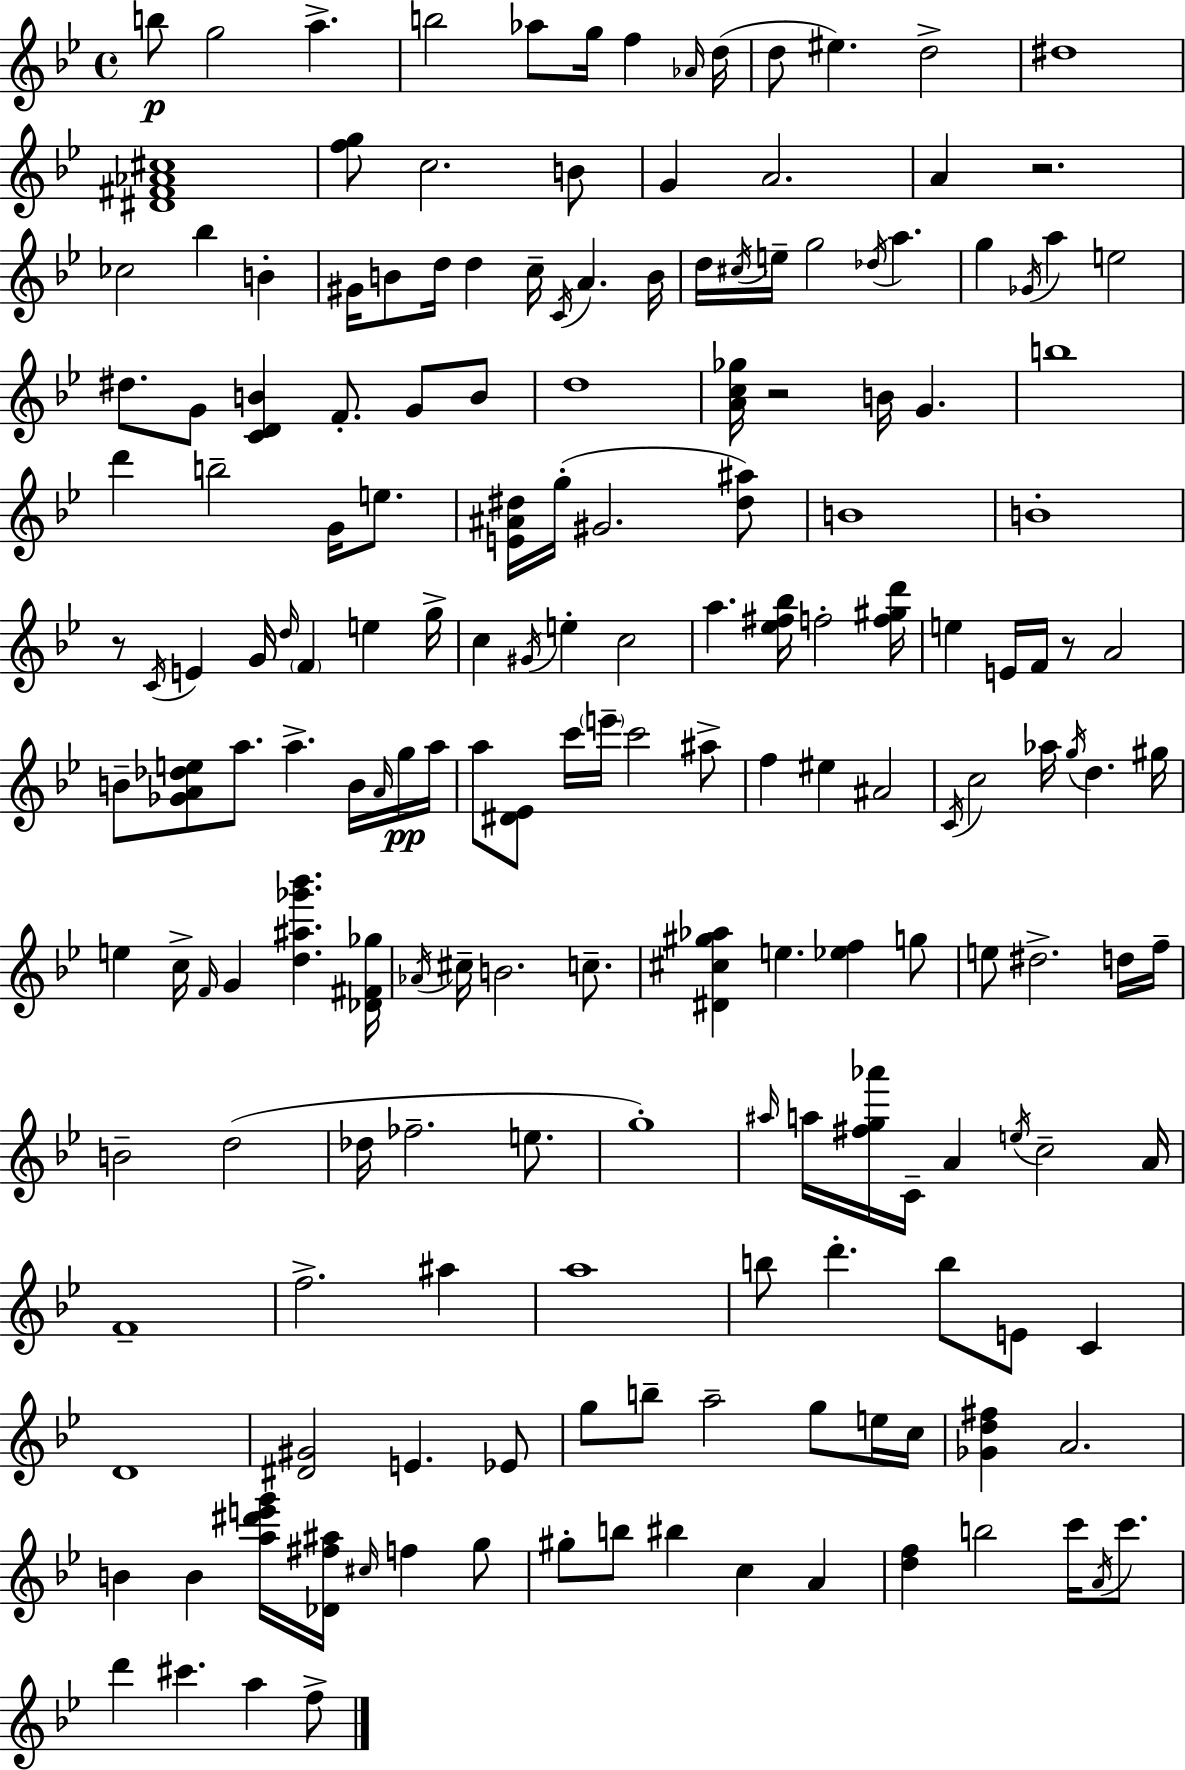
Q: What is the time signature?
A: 4/4